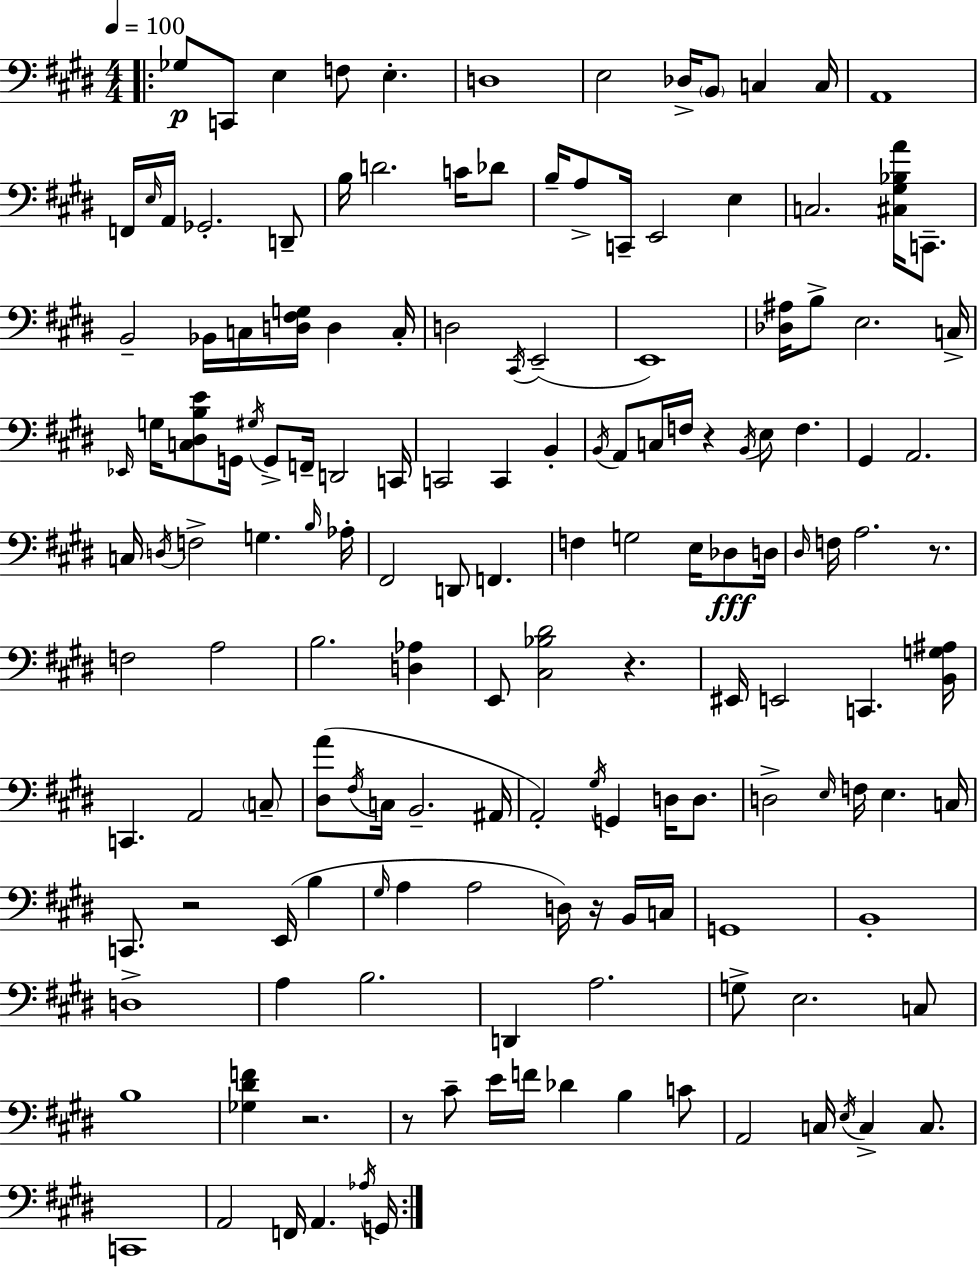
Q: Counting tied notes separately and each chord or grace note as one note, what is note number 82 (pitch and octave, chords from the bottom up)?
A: F3